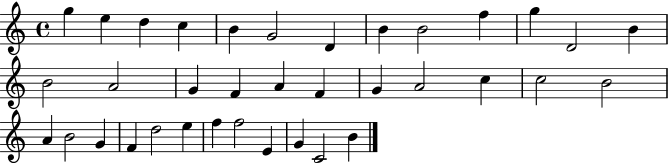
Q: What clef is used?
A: treble